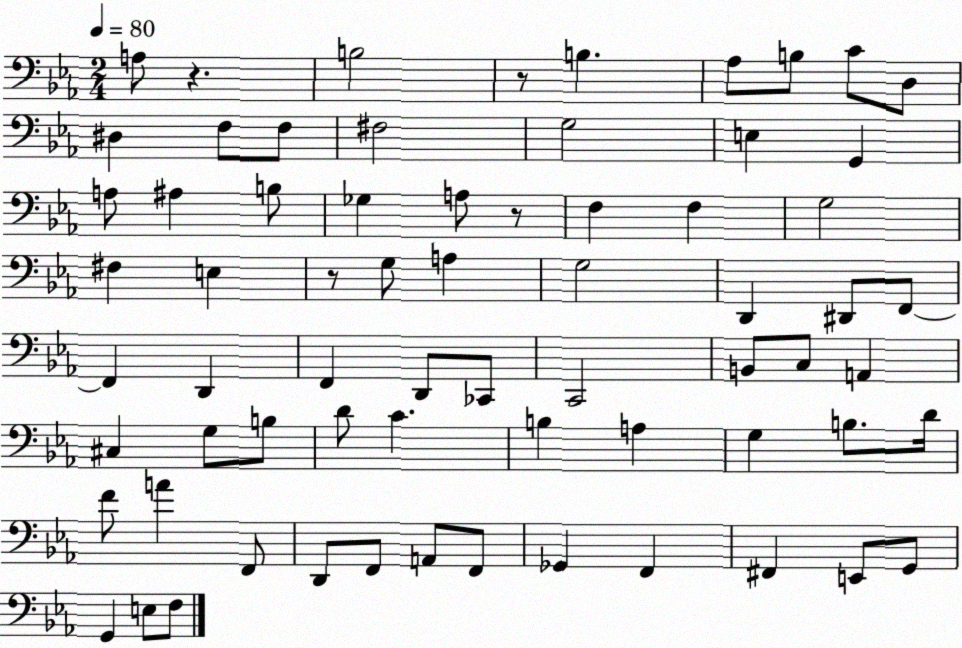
X:1
T:
M:2/4
L:1/8
Q:1/4=80
K:Eb clef=bass
=A, z3 | =B,4 | z =B,3 | A, =B, C D, |
^D,2 F, F, | ^F,4 | G,4 | =E,2 G,,2 |
=A, ^A,2 =B, | _G,2 =A, z | F,2 F,2 | G,4 |
^F,2 =E,2 | z G, =A,2 | G,4 | D,,2 ^D,, F,,- |
F,,2 D,,2 | F,,2 D,, _C,, | C,,4 | =B,, C, =A,,2 |
^C,2 G, =B, | D C3 | =B,2 =A,2 | G,2 =B,3/2 D/2 |
F =A2 F,, | D,, F,, =A,, F,, | _G,,2 F,,2 | ^F,,2 =E,, G,, |
G,,2 =E, F, |]